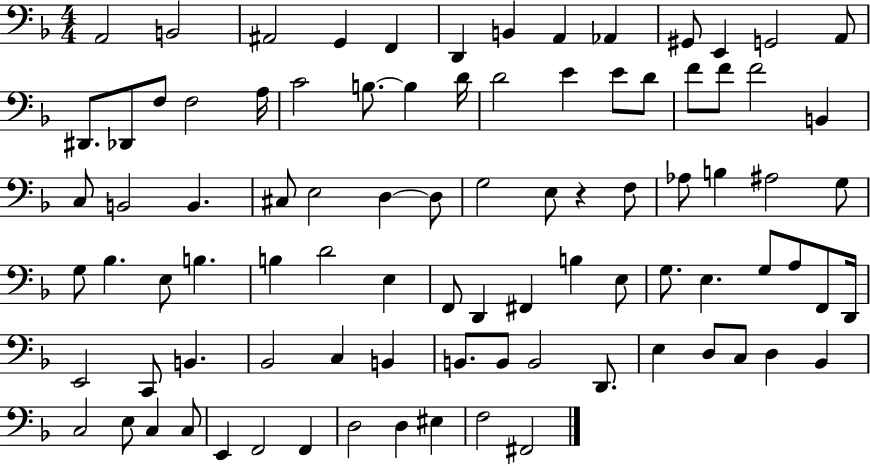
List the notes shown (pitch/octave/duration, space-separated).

A2/h B2/h A#2/h G2/q F2/q D2/q B2/q A2/q Ab2/q G#2/e E2/q G2/h A2/e D#2/e. Db2/e F3/e F3/h A3/s C4/h B3/e. B3/q D4/s D4/h E4/q E4/e D4/e F4/e F4/e F4/h B2/q C3/e B2/h B2/q. C#3/e E3/h D3/q D3/e G3/h E3/e R/q F3/e Ab3/e B3/q A#3/h G3/e G3/e Bb3/q. E3/e B3/q. B3/q D4/h E3/q F2/e D2/q F#2/q B3/q E3/e G3/e. E3/q. G3/e A3/e F2/e D2/s E2/h C2/e B2/q. Bb2/h C3/q B2/q B2/e. B2/e B2/h D2/e. E3/q D3/e C3/e D3/q Bb2/q C3/h E3/e C3/q C3/e E2/q F2/h F2/q D3/h D3/q E#3/q F3/h F#2/h